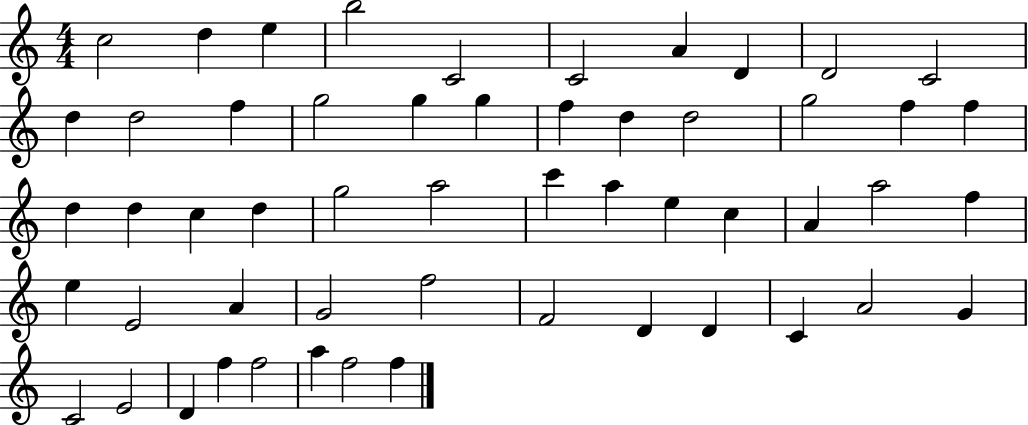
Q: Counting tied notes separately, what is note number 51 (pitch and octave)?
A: F5